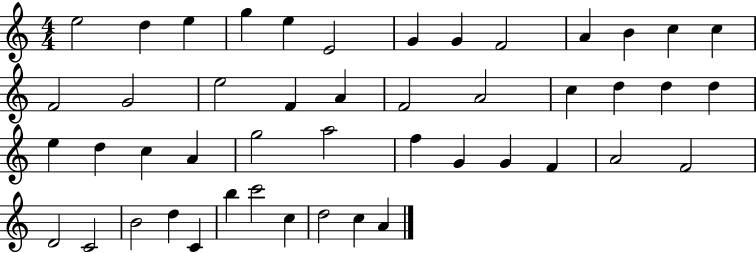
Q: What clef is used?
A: treble